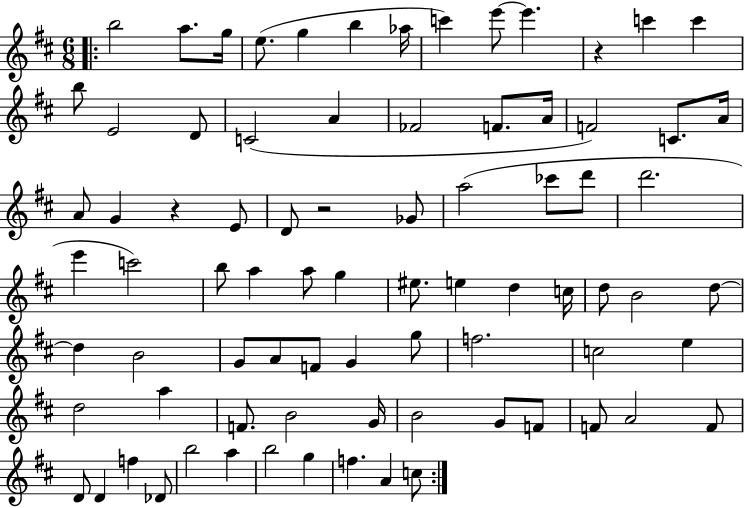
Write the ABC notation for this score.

X:1
T:
M:6/8
L:1/8
K:D
|: b4 a3/2 g/2 | (e3/2 g2 b2 _a/2 | =c'2) e'- e'3 | z2 =c'2 =c'2 |
b E4 D | (=C4 A2 | _F4 =F3/2 A/2 | =F4) =C3/2 A/2 |
A G2 z2 E | D z4 _G | (a4 _c' d' | d'6 |
e'2 =c'4) | b a2 a g2 | ^e3/2 =e2 d2 =c/2 | d B4 d- |
d2 B4 | G A =F G2 g | =f6 | =c4 e2 |
d4 a2 | =F3/2 B4 G/2 | B4 G =F | =F A4 =F |
D D2 =f2 _D | b4 a2 | b4 g2 | =f3 A2 =c :|